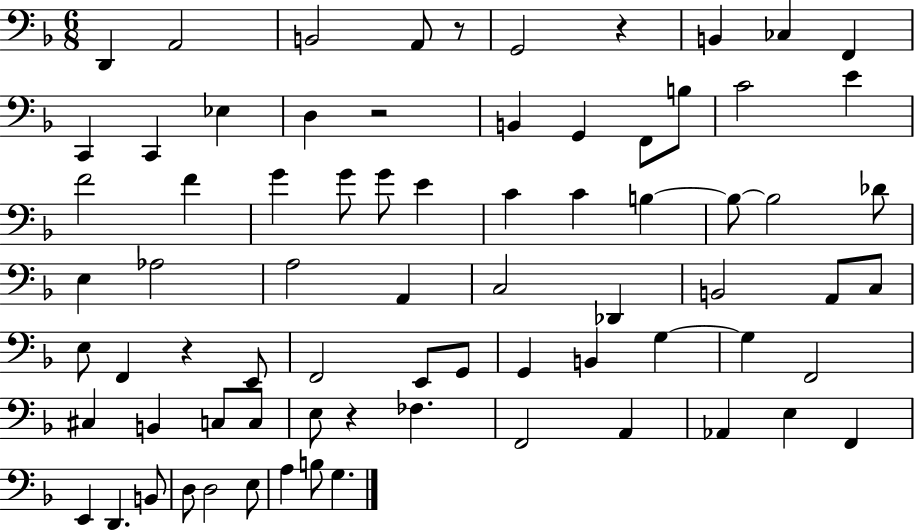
D2/q A2/h B2/h A2/e R/e G2/h R/q B2/q Cb3/q F2/q C2/q C2/q Eb3/q D3/q R/h B2/q G2/q F2/e B3/e C4/h E4/q F4/h F4/q G4/q G4/e G4/e E4/q C4/q C4/q B3/q B3/e B3/h Db4/e E3/q Ab3/h A3/h A2/q C3/h Db2/q B2/h A2/e C3/e E3/e F2/q R/q E2/e F2/h E2/e G2/e G2/q B2/q G3/q G3/q F2/h C#3/q B2/q C3/e C3/e E3/e R/q Fb3/q. F2/h A2/q Ab2/q E3/q F2/q E2/q D2/q. B2/e D3/e D3/h E3/e A3/q B3/e G3/q.